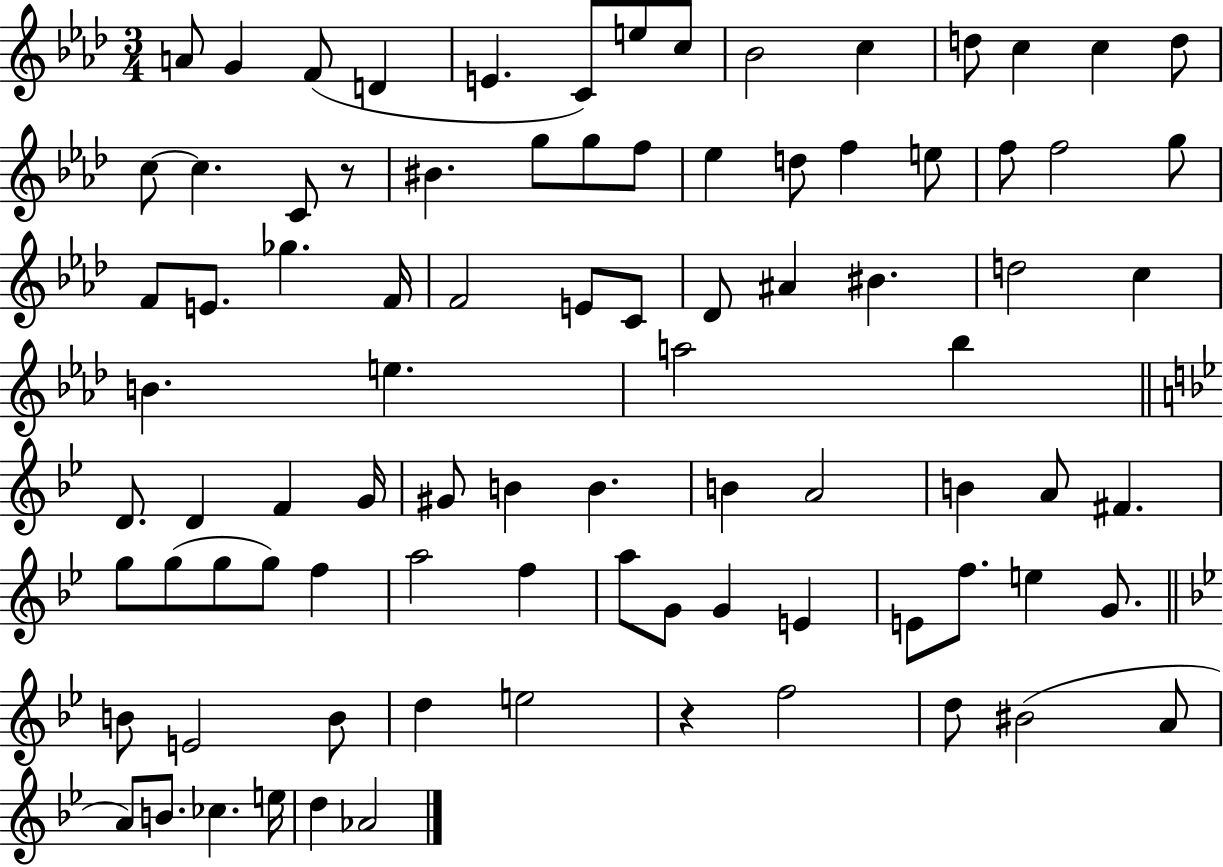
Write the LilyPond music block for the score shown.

{
  \clef treble
  \numericTimeSignature
  \time 3/4
  \key aes \major
  a'8 g'4 f'8( d'4 | e'4. c'8) e''8 c''8 | bes'2 c''4 | d''8 c''4 c''4 d''8 | \break c''8~ c''4. c'8 r8 | bis'4. g''8 g''8 f''8 | ees''4 d''8 f''4 e''8 | f''8 f''2 g''8 | \break f'8 e'8. ges''4. f'16 | f'2 e'8 c'8 | des'8 ais'4 bis'4. | d''2 c''4 | \break b'4. e''4. | a''2 bes''4 | \bar "||" \break \key g \minor d'8. d'4 f'4 g'16 | gis'8 b'4 b'4. | b'4 a'2 | b'4 a'8 fis'4. | \break g''8 g''8( g''8 g''8) f''4 | a''2 f''4 | a''8 g'8 g'4 e'4 | e'8 f''8. e''4 g'8. | \break \bar "||" \break \key bes \major b'8 e'2 b'8 | d''4 e''2 | r4 f''2 | d''8 bis'2( a'8 | \break a'8) b'8. ces''4. e''16 | d''4 aes'2 | \bar "|."
}